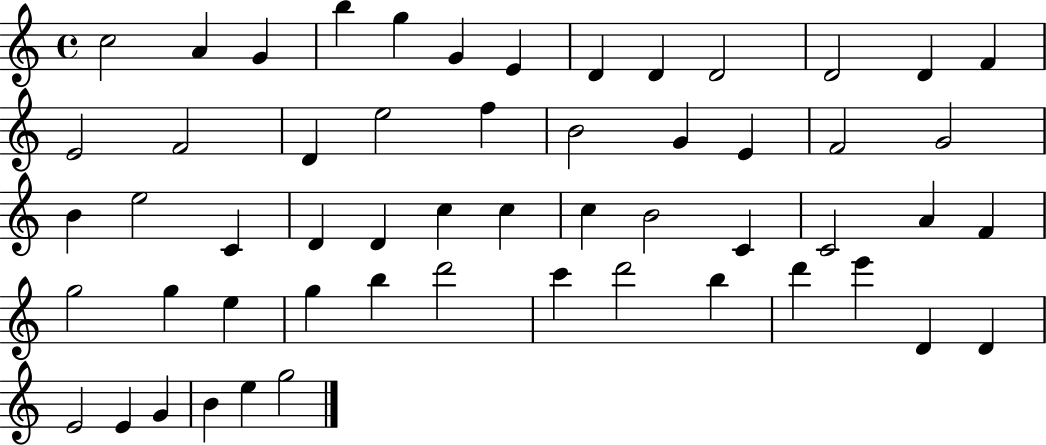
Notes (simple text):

C5/h A4/q G4/q B5/q G5/q G4/q E4/q D4/q D4/q D4/h D4/h D4/q F4/q E4/h F4/h D4/q E5/h F5/q B4/h G4/q E4/q F4/h G4/h B4/q E5/h C4/q D4/q D4/q C5/q C5/q C5/q B4/h C4/q C4/h A4/q F4/q G5/h G5/q E5/q G5/q B5/q D6/h C6/q D6/h B5/q D6/q E6/q D4/q D4/q E4/h E4/q G4/q B4/q E5/q G5/h